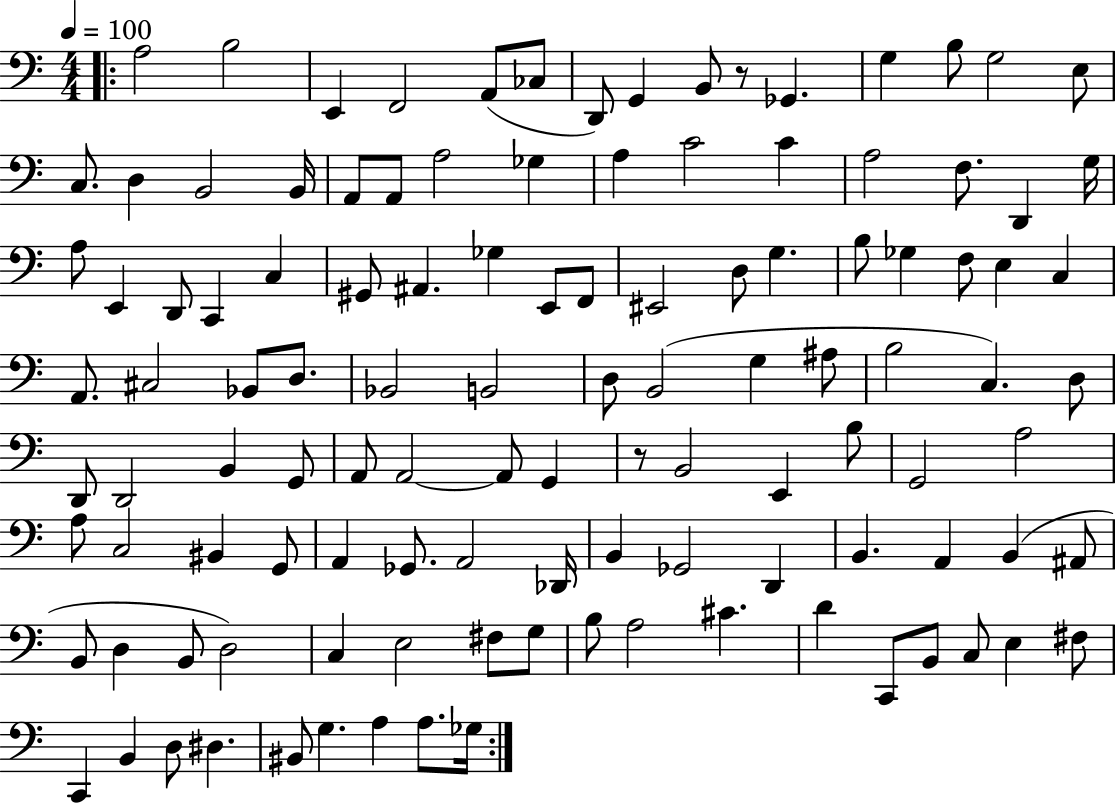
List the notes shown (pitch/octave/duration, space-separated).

A3/h B3/h E2/q F2/h A2/e Cb3/e D2/e G2/q B2/e R/e Gb2/q. G3/q B3/e G3/h E3/e C3/e. D3/q B2/h B2/s A2/e A2/e A3/h Gb3/q A3/q C4/h C4/q A3/h F3/e. D2/q G3/s A3/e E2/q D2/e C2/q C3/q G#2/e A#2/q. Gb3/q E2/e F2/e E#2/h D3/e G3/q. B3/e Gb3/q F3/e E3/q C3/q A2/e. C#3/h Bb2/e D3/e. Bb2/h B2/h D3/e B2/h G3/q A#3/e B3/h C3/q. D3/e D2/e D2/h B2/q G2/e A2/e A2/h A2/e G2/q R/e B2/h E2/q B3/e G2/h A3/h A3/e C3/h B#2/q G2/e A2/q Gb2/e. A2/h Db2/s B2/q Gb2/h D2/q B2/q. A2/q B2/q A#2/e B2/e D3/q B2/e D3/h C3/q E3/h F#3/e G3/e B3/e A3/h C#4/q. D4/q C2/e B2/e C3/e E3/q F#3/e C2/q B2/q D3/e D#3/q. B#2/e G3/q. A3/q A3/e. Gb3/s